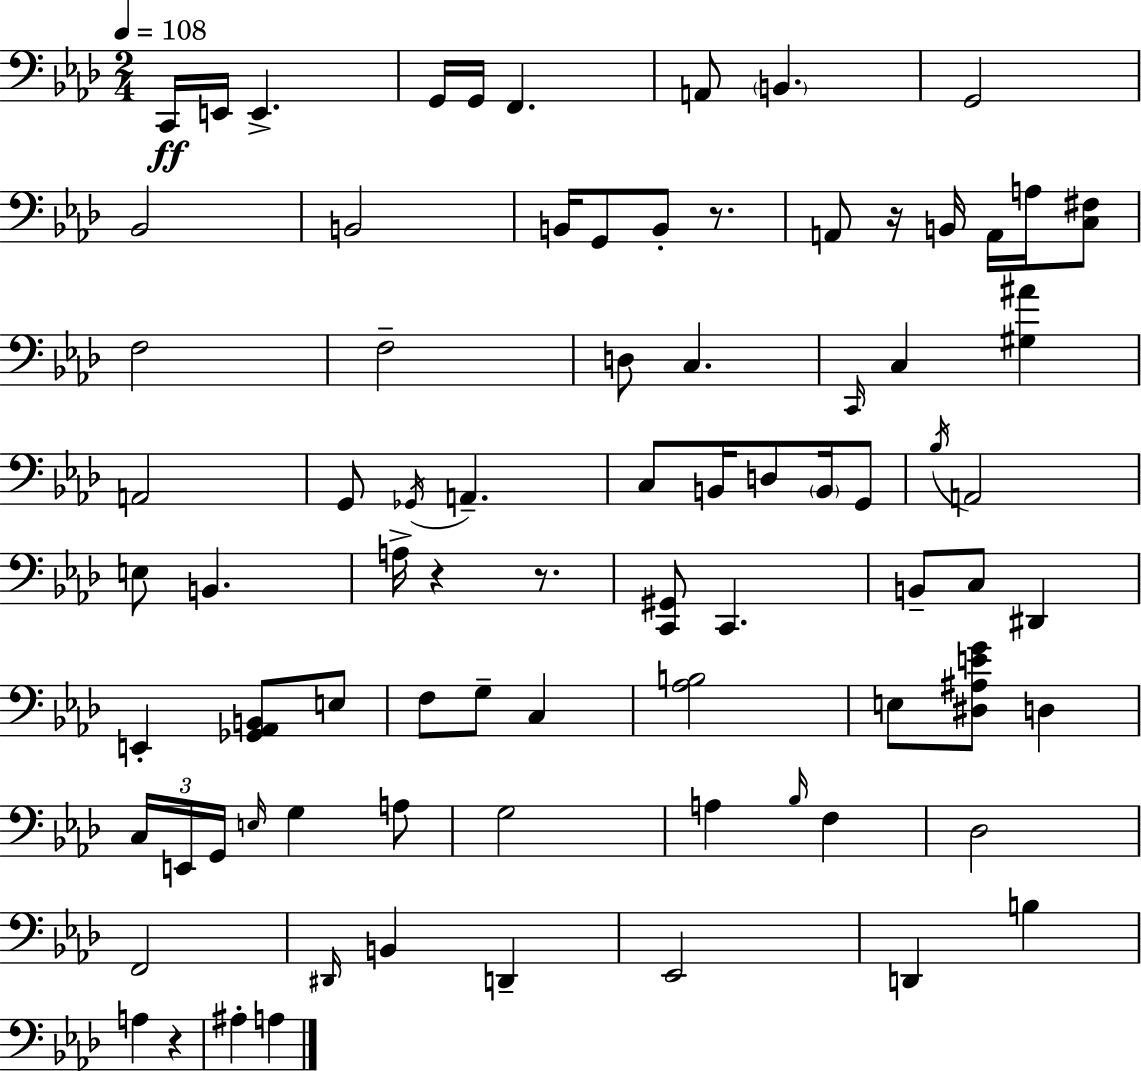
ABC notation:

X:1
T:
M:2/4
L:1/8
Q:1/4=108
K:Ab clef=bass
!ff!C,,/2 =E,,/2 !accent!=E,,3 | G,,/2 G,,/2 F,,3 | =A,, =B,,3 | G,,4 |
B,,4 | =B,,4 | =B,,/2 G,, .=B,, z3/2 | =A,, z/2 =B,,/2 =A,,/2 =A,/2 [C,^F,] |
F,4 | !tenuto!F,4 | =D, C,3 | {C,,/2} C,2 [^G,^A]2 |
=A,,4 | G,, {/_G,,/2} !tenuto!=A,,3 | C, =B,,/2 =D, =B,,/2 G,, | {/B,/2} =A,,4 |
=E, =B,,3 | !accent!=A,/2 z2 z3/2 | [C,,^G,,] C,,3 | !tenuto!=B,, C, ^D,,2 |
.=E,,2 [_G,,A,,=B,,] =E, | F, !tenuto!G, C,2 | [A,=B,]4 | =E, [^D,^A,=EG] =D,2 |
(3C,/2 =E,,/2 G,,/2 {=E,/2} G,2 =A, | G,4 | =A,2 {B,/2} F,2 | D,4 |
F,,4 | {^D,,/2} =B,,2 !tenuto!=D,,2 | E,,4 | =D,,2 =B,2 |
=A,2 z2 | .^A,2 =A,2 |]